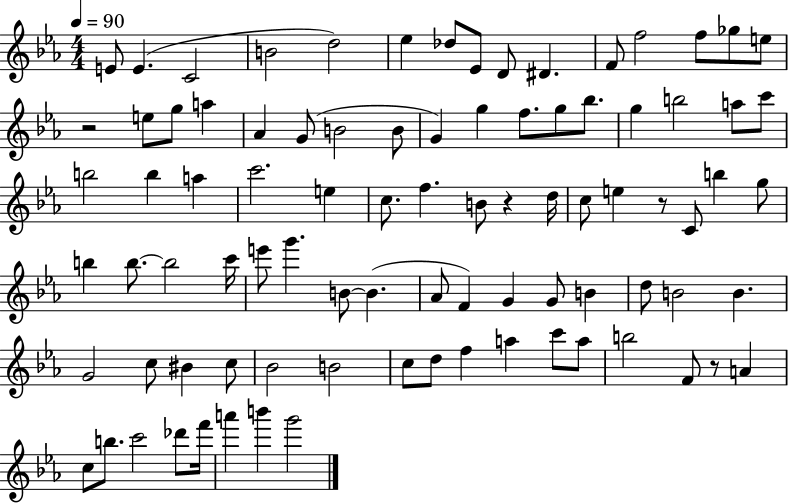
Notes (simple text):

E4/e E4/q. C4/h B4/h D5/h Eb5/q Db5/e Eb4/e D4/e D#4/q. F4/e F5/h F5/e Gb5/e E5/e R/h E5/e G5/e A5/q Ab4/q G4/e B4/h B4/e G4/q G5/q F5/e. G5/e Bb5/e. G5/q B5/h A5/e C6/e B5/h B5/q A5/q C6/h. E5/q C5/e. F5/q. B4/e R/q D5/s C5/e E5/q R/e C4/e B5/q G5/e B5/q B5/e. B5/h C6/s E6/e G6/q. B4/e B4/q. Ab4/e F4/q G4/q G4/e B4/q D5/e B4/h B4/q. G4/h C5/e B#4/q C5/e Bb4/h B4/h C5/e D5/e F5/q A5/q C6/e A5/e B5/h F4/e R/e A4/q C5/e B5/e. C6/h Db6/e F6/s A6/q B6/q G6/h